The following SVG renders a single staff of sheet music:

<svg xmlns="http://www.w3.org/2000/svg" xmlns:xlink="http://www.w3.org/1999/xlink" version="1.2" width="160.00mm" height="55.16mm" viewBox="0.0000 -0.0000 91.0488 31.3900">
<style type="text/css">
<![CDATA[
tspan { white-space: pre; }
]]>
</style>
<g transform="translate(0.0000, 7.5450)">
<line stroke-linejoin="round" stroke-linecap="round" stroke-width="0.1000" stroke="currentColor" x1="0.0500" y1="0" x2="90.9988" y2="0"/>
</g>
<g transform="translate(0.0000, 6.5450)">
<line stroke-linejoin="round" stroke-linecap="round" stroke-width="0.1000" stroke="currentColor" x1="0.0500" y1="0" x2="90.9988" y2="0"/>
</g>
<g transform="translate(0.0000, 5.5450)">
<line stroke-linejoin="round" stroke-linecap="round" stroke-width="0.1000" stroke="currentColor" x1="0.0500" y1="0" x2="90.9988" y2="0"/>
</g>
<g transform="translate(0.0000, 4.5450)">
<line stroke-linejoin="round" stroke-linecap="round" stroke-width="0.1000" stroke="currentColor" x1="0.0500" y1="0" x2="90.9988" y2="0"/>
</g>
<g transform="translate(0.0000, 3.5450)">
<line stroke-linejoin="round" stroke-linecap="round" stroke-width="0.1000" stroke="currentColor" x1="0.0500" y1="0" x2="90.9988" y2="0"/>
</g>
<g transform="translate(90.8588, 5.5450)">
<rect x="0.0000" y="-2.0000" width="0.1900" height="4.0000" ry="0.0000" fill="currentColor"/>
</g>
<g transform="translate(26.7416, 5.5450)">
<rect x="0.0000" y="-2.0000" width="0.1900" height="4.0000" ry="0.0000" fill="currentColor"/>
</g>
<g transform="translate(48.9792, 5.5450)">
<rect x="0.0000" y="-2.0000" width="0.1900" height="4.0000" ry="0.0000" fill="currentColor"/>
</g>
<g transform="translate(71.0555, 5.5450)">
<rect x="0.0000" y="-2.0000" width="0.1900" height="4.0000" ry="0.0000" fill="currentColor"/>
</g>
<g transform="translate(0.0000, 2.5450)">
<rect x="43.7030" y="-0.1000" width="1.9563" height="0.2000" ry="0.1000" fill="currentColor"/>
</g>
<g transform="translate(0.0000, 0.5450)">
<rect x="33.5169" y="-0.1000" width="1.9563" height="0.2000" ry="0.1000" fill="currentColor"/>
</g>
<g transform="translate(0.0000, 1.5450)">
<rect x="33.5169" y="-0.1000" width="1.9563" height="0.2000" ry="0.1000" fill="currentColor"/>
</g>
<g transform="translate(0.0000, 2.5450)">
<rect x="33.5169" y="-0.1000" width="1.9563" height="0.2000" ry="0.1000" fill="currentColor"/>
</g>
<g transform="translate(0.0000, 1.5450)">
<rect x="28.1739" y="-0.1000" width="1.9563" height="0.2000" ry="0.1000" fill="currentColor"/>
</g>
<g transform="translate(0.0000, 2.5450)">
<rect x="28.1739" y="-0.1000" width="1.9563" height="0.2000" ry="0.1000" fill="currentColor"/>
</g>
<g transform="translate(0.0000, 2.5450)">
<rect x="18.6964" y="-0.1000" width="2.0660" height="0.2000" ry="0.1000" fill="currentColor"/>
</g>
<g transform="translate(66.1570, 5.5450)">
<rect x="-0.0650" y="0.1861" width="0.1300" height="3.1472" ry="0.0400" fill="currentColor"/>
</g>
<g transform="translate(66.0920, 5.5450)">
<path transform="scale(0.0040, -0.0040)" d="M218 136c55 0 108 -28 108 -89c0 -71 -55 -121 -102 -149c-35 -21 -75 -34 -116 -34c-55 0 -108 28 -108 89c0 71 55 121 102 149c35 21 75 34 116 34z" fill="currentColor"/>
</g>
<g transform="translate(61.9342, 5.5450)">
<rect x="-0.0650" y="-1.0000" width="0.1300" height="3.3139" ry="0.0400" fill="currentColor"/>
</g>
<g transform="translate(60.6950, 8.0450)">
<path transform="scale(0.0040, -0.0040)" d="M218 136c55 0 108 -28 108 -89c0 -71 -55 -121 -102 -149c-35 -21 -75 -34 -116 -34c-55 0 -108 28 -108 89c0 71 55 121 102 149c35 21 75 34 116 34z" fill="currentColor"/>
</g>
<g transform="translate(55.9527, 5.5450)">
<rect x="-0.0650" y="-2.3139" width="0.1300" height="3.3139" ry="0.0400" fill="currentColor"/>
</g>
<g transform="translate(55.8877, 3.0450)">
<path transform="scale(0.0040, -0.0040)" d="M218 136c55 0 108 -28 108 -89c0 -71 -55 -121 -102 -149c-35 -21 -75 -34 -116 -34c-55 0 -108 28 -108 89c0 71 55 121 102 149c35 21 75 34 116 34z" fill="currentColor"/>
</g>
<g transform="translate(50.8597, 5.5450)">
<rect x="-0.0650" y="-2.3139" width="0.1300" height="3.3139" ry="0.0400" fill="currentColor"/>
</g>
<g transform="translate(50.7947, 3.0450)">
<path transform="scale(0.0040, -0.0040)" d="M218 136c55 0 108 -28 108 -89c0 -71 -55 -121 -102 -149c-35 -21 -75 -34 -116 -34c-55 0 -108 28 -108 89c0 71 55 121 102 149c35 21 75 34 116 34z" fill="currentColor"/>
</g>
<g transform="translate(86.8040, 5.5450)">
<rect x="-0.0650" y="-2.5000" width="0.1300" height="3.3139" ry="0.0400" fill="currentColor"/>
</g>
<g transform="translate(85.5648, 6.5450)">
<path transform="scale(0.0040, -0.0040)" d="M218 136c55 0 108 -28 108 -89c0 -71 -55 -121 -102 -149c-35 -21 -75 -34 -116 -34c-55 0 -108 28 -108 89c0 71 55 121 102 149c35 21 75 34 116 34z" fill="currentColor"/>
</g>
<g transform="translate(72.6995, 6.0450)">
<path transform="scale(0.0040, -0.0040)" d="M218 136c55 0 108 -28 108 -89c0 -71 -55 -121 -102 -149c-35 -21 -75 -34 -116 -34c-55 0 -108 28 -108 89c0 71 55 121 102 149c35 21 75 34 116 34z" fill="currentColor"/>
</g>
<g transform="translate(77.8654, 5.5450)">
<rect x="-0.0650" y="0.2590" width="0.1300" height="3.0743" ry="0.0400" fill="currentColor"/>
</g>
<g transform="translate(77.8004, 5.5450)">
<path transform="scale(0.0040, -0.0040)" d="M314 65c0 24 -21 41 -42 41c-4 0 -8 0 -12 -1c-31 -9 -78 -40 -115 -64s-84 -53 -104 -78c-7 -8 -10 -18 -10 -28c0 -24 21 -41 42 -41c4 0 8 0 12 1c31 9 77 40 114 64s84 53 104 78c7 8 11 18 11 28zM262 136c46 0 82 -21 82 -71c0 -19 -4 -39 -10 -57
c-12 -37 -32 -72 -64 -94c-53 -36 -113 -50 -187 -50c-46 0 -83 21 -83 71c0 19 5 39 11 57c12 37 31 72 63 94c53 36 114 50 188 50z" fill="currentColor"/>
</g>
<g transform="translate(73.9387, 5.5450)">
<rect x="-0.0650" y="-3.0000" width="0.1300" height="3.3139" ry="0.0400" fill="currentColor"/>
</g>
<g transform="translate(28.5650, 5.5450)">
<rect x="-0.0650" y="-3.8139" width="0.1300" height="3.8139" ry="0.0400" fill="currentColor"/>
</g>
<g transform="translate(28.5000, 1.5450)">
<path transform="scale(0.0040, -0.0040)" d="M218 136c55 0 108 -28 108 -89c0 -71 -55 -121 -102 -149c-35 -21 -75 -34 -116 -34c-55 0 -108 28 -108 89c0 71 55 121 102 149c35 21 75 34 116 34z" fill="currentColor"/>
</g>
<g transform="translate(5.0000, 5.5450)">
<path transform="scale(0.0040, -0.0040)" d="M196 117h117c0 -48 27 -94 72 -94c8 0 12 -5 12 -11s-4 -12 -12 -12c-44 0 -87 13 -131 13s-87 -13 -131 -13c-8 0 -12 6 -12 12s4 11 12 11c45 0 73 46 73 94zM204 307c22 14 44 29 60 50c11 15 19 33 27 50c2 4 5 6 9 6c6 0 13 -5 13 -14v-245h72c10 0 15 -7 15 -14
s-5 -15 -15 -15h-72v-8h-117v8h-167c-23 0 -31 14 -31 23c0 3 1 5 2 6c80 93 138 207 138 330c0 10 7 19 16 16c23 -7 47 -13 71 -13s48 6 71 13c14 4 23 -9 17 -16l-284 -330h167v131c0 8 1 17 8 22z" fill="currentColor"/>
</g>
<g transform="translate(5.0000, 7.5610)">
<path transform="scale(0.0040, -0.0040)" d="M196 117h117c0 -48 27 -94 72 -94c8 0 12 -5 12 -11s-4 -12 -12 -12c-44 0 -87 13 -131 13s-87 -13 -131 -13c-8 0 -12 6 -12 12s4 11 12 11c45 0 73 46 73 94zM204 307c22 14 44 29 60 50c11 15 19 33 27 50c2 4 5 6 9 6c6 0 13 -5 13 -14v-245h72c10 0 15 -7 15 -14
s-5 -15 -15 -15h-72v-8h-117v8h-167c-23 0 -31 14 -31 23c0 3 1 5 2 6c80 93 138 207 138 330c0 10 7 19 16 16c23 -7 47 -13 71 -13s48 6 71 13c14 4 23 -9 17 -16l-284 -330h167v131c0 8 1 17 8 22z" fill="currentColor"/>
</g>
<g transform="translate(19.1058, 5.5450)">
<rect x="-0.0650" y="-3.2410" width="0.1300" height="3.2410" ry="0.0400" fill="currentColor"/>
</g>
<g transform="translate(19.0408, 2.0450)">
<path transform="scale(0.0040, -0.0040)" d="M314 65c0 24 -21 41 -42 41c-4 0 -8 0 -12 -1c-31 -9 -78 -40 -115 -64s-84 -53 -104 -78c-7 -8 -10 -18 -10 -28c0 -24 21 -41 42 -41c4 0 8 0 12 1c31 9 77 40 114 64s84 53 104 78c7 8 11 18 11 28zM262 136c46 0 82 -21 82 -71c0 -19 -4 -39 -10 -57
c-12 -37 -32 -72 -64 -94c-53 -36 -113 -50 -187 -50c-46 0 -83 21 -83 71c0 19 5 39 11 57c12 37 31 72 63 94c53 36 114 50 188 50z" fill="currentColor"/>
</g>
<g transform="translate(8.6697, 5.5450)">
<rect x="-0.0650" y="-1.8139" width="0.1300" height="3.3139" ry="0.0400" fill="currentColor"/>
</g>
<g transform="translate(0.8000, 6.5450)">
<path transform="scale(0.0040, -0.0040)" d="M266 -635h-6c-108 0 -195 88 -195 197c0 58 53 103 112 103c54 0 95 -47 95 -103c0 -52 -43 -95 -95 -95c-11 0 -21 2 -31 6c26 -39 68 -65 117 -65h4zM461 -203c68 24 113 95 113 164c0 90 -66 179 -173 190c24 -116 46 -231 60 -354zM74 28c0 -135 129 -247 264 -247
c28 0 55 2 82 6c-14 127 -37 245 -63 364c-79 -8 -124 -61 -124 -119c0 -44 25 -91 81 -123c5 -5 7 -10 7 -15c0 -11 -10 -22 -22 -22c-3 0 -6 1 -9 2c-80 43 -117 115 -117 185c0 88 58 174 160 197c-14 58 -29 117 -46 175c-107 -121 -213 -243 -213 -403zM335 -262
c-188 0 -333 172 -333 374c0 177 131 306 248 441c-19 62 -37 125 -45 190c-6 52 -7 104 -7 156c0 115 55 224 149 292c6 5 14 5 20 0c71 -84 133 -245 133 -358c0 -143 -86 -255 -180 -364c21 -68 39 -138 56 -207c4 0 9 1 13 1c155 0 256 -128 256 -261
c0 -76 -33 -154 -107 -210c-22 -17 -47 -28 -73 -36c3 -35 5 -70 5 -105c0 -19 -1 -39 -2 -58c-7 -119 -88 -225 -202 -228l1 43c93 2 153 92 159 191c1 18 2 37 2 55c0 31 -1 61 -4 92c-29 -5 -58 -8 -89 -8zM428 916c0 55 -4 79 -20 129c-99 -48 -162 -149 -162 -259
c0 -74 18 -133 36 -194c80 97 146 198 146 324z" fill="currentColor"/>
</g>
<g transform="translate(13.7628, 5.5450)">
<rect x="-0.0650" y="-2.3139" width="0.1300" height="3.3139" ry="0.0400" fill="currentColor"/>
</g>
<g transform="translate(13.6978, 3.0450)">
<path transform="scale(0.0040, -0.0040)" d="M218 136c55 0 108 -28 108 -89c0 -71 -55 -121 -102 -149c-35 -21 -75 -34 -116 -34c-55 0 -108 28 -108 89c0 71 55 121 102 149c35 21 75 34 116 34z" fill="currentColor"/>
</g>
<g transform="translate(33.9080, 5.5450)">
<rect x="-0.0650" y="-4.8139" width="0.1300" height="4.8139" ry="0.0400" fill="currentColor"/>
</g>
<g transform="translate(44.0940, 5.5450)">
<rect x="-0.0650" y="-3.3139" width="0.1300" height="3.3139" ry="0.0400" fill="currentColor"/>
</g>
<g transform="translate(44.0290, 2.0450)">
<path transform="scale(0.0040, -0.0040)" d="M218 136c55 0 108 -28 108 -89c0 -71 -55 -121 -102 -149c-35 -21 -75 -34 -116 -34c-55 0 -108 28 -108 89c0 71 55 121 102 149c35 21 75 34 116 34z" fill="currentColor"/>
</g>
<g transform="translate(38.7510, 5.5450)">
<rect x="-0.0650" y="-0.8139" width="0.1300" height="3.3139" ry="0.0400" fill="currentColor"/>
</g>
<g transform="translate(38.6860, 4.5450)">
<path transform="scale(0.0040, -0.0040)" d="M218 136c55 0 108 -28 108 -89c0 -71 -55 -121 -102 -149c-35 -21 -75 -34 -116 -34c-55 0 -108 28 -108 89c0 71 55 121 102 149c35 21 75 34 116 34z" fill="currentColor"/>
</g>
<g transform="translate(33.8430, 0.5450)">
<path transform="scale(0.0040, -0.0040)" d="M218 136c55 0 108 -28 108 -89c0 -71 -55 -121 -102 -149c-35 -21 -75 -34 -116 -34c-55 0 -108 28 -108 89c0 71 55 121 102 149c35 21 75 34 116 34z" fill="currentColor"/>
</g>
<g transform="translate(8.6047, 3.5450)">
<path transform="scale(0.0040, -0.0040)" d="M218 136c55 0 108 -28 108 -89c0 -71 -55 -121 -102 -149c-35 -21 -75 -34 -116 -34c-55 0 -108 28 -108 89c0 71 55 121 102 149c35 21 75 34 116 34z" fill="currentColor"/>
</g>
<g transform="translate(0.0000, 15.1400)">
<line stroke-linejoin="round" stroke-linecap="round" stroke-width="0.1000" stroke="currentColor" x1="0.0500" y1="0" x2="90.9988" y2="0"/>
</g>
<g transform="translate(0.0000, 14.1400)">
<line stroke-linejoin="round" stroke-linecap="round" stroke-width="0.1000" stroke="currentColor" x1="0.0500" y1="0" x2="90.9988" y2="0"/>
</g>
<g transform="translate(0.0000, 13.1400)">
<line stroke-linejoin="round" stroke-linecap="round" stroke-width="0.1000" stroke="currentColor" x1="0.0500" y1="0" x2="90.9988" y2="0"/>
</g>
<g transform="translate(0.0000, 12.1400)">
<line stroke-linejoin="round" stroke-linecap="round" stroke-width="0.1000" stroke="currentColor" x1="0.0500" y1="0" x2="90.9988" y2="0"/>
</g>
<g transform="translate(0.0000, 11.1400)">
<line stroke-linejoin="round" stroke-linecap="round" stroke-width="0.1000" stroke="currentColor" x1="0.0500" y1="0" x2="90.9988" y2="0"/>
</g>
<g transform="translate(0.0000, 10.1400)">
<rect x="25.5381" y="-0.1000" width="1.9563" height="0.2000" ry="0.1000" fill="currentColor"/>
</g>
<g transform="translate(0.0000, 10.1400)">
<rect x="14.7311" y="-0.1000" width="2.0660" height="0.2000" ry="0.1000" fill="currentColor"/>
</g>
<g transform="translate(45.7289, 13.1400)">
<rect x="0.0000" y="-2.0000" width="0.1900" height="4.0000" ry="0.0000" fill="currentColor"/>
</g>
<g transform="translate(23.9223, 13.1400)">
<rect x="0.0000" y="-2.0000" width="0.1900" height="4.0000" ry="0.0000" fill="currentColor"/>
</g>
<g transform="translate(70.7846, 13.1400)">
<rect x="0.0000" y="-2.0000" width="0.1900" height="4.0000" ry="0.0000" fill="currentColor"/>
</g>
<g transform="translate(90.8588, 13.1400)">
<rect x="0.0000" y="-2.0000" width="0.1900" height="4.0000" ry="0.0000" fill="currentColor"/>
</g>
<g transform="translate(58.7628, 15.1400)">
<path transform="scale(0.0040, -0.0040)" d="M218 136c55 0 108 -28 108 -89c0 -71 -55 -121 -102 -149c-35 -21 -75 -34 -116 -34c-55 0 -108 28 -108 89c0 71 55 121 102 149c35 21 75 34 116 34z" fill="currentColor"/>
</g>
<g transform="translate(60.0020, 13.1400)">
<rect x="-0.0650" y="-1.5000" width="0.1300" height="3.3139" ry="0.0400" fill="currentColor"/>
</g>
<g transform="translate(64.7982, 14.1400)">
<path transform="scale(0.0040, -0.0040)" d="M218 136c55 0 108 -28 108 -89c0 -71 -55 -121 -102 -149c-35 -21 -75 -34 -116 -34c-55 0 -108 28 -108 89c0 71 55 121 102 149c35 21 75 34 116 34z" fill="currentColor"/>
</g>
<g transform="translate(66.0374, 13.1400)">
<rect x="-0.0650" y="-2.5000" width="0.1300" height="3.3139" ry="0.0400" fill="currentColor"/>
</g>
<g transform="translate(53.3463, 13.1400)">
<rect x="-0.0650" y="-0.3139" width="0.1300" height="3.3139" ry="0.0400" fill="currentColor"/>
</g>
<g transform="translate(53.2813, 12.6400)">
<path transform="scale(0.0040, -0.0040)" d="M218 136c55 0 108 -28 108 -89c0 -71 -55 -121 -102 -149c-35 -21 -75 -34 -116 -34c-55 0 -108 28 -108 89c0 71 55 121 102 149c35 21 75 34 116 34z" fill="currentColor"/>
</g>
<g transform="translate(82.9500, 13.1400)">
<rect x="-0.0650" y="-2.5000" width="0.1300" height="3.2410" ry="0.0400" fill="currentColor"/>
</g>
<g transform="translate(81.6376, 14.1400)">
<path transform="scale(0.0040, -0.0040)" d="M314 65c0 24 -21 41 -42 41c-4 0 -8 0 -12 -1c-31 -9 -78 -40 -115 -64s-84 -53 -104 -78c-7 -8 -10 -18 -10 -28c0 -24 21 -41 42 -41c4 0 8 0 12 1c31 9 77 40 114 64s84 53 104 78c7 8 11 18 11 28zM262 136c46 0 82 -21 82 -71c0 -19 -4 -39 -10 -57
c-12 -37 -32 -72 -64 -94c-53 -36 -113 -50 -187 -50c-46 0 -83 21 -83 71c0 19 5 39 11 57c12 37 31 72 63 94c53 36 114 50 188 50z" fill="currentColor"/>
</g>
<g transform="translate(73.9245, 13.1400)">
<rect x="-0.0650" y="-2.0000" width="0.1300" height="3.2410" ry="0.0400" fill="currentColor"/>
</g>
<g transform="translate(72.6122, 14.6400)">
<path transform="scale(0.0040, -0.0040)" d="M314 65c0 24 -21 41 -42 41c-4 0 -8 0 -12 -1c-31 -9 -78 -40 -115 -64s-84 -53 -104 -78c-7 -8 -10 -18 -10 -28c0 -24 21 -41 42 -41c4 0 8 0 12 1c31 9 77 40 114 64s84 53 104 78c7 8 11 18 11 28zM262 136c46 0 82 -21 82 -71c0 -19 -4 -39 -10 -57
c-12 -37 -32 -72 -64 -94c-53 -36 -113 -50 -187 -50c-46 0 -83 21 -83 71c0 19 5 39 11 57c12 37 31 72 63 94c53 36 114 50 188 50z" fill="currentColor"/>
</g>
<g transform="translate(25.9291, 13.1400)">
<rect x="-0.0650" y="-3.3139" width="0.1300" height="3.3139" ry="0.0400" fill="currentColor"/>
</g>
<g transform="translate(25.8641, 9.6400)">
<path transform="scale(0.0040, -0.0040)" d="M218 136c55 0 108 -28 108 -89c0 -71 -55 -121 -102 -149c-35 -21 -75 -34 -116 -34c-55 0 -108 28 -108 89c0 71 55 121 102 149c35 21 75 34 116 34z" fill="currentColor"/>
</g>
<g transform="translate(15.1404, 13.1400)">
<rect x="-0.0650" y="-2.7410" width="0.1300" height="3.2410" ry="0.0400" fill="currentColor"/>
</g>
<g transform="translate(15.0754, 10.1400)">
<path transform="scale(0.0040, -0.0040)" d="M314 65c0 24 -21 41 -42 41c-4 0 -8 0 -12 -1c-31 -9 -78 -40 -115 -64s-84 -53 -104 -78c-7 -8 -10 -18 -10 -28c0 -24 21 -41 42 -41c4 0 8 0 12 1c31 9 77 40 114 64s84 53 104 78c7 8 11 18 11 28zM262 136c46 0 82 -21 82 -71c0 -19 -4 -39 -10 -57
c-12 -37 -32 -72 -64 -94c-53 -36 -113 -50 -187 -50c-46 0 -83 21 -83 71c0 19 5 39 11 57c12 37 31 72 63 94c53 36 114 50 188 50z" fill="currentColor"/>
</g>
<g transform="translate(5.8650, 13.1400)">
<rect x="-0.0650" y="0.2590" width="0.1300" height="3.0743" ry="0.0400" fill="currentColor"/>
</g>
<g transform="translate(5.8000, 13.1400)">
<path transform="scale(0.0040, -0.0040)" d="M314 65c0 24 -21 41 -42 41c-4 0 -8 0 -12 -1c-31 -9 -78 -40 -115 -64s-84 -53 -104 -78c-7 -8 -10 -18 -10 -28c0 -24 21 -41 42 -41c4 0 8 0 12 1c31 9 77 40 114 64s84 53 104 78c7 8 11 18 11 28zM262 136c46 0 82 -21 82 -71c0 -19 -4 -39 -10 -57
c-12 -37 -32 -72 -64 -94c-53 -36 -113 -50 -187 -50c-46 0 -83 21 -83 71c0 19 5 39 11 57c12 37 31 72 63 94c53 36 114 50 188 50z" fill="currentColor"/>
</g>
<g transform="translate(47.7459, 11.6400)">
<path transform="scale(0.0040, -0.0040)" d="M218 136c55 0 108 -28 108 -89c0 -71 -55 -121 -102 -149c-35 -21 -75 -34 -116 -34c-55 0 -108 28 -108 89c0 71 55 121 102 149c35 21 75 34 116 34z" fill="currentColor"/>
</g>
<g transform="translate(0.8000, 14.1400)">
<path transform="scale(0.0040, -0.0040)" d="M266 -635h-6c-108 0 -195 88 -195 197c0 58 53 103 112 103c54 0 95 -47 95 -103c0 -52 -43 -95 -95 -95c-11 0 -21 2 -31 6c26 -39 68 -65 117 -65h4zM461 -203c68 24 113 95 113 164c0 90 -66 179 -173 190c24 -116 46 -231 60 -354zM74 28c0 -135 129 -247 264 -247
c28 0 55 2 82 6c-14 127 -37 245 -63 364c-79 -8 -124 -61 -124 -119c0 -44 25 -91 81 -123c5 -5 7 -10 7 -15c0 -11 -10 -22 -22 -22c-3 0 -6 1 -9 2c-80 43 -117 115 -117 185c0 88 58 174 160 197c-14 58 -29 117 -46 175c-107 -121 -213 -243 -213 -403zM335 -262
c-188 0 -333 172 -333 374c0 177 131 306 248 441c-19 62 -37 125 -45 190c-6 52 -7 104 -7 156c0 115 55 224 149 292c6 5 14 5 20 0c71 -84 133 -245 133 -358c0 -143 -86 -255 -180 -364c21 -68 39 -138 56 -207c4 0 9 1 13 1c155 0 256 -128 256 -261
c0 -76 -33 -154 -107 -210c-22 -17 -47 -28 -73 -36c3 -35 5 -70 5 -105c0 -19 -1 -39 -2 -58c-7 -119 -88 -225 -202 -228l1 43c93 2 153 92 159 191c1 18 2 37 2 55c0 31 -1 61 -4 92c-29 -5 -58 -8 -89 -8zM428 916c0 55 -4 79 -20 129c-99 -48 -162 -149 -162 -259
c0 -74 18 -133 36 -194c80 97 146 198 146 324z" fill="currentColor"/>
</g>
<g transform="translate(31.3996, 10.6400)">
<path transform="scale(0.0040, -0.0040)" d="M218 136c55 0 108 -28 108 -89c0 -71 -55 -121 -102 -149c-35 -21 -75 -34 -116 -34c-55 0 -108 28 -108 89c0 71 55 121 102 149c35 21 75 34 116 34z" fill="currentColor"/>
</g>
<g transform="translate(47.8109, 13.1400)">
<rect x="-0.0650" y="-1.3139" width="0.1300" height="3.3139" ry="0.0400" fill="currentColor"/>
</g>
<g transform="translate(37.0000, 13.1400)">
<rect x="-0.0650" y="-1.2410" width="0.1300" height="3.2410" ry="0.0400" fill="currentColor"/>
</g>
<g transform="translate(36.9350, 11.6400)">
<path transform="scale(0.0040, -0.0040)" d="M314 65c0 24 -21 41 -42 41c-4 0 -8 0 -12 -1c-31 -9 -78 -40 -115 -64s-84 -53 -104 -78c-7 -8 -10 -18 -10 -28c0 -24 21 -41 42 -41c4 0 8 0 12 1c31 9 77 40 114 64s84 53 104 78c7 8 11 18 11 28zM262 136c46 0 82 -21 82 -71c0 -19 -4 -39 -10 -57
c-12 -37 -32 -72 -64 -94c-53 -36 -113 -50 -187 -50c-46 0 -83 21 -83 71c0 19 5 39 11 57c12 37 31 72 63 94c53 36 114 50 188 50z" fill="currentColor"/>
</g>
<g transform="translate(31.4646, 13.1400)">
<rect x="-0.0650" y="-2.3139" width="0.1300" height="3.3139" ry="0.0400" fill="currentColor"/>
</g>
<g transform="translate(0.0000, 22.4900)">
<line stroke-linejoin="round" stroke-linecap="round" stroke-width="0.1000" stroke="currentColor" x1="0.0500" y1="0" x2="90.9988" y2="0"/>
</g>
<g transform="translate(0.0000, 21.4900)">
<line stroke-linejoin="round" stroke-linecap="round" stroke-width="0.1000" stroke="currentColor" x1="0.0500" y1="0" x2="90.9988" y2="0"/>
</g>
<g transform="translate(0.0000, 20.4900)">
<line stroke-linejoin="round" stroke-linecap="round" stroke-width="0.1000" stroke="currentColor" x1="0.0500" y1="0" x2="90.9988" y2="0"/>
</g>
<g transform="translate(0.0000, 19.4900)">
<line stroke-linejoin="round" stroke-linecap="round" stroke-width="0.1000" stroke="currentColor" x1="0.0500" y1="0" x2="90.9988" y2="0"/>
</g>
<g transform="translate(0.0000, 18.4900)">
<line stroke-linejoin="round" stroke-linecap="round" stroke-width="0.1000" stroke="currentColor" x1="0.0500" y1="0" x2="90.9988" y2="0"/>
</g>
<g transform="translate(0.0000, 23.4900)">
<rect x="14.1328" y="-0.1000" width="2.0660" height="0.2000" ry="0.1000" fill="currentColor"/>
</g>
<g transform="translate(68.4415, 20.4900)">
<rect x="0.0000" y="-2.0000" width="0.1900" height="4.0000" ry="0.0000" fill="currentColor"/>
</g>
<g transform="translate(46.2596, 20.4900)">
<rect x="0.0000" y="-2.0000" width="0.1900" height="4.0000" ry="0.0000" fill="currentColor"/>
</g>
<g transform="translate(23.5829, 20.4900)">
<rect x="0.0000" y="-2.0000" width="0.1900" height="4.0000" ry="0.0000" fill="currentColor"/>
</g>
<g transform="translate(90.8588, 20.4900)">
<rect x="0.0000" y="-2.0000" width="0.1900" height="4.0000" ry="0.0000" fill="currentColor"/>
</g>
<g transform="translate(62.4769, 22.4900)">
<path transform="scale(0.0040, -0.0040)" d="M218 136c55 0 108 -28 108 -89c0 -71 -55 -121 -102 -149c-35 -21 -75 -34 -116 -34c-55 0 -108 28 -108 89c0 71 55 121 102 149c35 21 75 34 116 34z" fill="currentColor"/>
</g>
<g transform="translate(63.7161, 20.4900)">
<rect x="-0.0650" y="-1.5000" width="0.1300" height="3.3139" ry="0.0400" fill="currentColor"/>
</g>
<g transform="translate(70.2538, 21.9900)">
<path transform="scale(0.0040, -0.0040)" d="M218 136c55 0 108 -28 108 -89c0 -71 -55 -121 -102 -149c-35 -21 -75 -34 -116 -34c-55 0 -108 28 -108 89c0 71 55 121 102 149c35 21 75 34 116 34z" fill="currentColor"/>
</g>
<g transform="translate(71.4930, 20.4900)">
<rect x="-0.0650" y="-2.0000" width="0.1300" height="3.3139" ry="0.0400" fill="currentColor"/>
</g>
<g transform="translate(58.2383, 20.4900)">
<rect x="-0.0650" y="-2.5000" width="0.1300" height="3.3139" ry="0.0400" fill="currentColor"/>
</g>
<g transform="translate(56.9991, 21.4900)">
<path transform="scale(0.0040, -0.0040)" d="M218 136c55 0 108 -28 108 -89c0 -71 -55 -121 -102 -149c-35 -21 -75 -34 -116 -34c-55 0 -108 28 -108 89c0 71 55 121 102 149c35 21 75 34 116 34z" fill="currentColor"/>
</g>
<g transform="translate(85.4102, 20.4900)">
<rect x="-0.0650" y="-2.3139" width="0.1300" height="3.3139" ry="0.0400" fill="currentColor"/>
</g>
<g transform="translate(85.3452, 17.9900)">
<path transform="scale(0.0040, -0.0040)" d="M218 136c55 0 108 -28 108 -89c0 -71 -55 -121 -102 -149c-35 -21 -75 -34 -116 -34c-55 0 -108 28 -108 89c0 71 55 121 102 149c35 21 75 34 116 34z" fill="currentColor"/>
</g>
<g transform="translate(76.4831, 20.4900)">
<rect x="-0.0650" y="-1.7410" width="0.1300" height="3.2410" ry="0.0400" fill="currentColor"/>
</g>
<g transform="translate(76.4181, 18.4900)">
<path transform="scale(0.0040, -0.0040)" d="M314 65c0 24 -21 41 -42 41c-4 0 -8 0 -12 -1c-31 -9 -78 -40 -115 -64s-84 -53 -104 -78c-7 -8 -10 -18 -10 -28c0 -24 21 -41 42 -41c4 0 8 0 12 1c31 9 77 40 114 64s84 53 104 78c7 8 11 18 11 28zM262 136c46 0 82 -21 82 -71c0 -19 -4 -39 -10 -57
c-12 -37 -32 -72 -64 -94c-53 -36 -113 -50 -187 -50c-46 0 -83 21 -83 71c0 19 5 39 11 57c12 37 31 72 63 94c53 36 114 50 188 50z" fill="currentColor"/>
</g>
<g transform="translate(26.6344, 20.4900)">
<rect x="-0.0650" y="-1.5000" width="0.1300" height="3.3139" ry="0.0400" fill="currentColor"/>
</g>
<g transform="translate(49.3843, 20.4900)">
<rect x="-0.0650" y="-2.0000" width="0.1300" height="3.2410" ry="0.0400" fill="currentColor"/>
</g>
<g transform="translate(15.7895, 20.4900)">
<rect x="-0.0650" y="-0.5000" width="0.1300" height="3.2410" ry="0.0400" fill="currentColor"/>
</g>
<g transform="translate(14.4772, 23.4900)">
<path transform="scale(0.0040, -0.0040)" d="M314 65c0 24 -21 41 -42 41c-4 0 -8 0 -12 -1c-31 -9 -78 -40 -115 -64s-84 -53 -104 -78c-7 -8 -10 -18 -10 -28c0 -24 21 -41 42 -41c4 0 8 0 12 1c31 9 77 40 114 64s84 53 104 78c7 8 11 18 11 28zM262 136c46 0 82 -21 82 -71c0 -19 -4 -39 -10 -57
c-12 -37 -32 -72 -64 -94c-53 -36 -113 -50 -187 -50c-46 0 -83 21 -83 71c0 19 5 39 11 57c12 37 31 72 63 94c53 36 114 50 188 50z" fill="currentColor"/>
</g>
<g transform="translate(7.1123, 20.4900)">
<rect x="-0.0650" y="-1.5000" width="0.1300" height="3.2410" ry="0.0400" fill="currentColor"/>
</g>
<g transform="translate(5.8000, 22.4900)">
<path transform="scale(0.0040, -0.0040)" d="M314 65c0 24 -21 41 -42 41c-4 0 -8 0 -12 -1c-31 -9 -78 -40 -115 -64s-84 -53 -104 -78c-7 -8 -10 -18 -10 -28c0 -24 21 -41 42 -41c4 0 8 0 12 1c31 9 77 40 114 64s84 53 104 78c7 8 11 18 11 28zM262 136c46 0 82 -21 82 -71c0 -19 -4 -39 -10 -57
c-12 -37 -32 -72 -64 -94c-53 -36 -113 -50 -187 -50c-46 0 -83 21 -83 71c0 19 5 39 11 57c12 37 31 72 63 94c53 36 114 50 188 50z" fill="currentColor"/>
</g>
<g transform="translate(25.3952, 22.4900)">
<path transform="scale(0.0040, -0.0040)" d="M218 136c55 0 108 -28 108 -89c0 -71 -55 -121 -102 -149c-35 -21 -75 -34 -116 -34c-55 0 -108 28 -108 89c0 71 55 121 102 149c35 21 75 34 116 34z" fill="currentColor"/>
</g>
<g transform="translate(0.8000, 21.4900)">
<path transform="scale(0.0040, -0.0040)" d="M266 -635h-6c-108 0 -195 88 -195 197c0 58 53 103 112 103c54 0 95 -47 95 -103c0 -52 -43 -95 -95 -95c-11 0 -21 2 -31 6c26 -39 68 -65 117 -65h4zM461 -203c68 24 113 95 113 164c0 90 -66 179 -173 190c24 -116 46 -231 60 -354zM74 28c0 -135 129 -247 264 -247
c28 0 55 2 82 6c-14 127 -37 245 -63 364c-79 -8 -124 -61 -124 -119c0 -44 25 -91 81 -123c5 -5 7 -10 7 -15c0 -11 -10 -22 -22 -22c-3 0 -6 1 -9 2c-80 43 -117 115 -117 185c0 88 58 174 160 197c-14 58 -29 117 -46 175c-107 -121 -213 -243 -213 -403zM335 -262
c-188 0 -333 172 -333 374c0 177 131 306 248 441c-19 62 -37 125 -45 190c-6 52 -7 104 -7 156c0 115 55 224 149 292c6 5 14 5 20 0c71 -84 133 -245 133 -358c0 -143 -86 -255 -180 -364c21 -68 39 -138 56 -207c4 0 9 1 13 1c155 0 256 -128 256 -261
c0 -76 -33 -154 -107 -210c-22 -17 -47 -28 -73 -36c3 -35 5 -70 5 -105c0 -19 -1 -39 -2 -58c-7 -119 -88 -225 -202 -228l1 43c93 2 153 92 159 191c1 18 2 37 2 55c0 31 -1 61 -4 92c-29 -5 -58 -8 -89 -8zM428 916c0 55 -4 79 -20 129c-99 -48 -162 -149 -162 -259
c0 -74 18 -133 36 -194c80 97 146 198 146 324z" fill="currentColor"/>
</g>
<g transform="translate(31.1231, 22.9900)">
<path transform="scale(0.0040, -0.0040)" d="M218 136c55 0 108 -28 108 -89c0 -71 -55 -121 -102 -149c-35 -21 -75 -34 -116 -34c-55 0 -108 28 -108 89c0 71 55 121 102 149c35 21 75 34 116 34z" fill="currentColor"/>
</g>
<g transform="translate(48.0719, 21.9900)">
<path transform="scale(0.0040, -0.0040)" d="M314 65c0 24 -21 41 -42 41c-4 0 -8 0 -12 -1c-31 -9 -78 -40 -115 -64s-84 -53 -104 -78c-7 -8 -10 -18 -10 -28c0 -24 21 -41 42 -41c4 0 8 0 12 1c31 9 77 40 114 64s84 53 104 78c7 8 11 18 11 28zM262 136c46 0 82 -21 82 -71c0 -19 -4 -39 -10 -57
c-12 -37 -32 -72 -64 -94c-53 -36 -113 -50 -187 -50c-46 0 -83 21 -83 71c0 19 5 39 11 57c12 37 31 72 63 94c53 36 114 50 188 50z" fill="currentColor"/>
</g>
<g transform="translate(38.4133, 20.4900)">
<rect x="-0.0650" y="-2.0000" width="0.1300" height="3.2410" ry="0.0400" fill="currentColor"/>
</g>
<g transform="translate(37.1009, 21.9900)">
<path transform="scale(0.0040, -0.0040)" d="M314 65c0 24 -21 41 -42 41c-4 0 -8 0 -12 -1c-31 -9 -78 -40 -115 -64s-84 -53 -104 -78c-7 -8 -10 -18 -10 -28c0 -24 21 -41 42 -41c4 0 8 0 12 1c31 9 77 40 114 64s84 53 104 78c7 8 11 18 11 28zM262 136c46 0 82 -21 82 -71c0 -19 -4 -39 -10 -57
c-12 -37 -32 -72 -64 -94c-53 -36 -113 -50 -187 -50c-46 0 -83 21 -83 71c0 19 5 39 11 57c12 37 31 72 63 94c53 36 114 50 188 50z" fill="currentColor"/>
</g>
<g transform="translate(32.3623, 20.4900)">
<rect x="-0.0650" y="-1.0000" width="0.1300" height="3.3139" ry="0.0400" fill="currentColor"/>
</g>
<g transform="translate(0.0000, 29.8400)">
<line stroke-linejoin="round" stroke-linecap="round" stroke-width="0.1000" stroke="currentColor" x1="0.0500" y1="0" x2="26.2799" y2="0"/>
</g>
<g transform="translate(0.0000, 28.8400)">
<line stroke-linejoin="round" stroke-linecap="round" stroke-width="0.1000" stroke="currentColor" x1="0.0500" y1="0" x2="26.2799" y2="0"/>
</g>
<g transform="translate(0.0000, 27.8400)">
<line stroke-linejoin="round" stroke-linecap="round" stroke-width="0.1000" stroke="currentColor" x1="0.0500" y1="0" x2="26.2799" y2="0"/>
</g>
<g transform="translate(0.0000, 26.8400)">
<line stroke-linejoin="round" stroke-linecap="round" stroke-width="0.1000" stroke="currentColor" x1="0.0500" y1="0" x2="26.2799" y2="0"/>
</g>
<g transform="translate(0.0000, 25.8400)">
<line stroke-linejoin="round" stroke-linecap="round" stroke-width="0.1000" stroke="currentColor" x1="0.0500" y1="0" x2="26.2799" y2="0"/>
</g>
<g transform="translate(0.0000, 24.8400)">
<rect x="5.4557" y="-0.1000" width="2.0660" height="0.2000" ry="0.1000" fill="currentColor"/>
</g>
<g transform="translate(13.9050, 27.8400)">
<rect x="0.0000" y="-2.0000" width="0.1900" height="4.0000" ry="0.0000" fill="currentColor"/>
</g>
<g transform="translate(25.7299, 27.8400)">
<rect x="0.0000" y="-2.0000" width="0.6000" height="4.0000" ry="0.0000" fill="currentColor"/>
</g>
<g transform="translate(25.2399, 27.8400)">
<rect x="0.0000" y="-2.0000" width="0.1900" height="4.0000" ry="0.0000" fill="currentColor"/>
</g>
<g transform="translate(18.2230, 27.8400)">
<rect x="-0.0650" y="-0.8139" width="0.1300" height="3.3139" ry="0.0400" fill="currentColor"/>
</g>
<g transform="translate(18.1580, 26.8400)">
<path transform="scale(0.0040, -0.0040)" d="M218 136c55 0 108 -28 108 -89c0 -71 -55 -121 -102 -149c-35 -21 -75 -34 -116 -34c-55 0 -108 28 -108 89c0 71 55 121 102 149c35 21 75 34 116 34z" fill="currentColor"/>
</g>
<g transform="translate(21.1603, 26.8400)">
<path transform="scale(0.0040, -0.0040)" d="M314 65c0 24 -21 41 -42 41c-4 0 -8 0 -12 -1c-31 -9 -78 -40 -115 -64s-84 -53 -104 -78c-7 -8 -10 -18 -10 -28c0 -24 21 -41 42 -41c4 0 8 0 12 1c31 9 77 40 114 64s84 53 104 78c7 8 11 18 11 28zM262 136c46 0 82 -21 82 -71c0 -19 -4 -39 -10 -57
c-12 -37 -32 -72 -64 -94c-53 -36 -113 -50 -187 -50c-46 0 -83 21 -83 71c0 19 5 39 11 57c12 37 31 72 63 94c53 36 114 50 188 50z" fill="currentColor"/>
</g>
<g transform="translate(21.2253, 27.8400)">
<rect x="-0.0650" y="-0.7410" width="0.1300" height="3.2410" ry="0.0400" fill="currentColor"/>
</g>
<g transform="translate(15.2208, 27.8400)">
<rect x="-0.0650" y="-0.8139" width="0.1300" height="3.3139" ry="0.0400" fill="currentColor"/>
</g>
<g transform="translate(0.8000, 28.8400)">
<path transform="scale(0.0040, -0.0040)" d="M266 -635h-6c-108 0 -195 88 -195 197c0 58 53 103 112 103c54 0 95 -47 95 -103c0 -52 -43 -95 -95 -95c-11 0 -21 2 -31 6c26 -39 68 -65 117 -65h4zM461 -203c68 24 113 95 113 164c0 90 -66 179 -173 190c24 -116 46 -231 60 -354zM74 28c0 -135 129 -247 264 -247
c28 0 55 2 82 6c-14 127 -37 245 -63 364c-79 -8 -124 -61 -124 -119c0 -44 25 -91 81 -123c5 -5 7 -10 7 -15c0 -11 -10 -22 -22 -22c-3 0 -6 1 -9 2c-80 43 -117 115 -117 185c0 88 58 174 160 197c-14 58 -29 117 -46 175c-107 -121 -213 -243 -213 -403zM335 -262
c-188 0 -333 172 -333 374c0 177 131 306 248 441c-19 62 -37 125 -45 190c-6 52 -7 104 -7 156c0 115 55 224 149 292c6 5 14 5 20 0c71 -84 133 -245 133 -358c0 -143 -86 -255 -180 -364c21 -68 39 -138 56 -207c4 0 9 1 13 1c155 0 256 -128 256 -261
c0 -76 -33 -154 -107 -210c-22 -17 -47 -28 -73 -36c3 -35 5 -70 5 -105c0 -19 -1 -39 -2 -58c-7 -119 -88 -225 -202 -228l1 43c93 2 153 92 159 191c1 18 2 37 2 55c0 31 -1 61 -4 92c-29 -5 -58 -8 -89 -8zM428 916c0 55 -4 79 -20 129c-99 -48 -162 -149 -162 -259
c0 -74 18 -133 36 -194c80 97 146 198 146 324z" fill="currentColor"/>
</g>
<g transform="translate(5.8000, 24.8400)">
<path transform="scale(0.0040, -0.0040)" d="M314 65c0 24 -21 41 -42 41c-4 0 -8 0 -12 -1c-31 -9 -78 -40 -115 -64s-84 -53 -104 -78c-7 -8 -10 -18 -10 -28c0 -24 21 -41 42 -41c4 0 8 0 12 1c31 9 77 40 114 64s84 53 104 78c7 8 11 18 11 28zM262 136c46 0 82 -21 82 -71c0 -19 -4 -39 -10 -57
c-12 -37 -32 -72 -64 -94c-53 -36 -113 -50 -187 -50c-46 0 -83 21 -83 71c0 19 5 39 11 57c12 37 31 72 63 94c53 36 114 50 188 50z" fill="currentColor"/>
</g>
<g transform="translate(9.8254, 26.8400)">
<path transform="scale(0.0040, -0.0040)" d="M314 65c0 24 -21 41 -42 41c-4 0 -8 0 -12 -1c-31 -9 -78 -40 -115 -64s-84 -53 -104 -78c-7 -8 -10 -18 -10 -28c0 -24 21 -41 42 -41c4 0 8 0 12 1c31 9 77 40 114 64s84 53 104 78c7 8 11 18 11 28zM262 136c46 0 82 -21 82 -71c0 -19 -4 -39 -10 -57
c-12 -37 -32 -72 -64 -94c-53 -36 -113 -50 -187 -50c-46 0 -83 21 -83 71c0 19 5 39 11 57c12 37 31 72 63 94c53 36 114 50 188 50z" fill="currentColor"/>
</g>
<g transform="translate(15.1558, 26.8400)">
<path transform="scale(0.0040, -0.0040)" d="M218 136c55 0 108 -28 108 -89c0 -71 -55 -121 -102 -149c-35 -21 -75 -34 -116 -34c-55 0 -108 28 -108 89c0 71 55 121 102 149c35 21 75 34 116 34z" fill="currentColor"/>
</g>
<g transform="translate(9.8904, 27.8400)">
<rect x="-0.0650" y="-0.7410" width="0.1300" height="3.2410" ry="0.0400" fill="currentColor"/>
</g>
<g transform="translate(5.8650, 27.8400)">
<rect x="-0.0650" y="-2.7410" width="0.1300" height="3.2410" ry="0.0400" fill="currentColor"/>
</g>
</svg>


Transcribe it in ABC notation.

X:1
T:
M:4/4
L:1/8
K:C
f2 g2 b4 | c'2 e'2 d2 b2 | g2 g2 D2 B2 | A2 B4 G2 |
B4 a4 | b2 g2 e4 | e2 c2 E2 G2 | F4 G4 |
E4 C4 | E2 D2 F4 | F4 G2 E2 | F2 f4 g2 |
a4 d4 | d2 d2 d4 |]